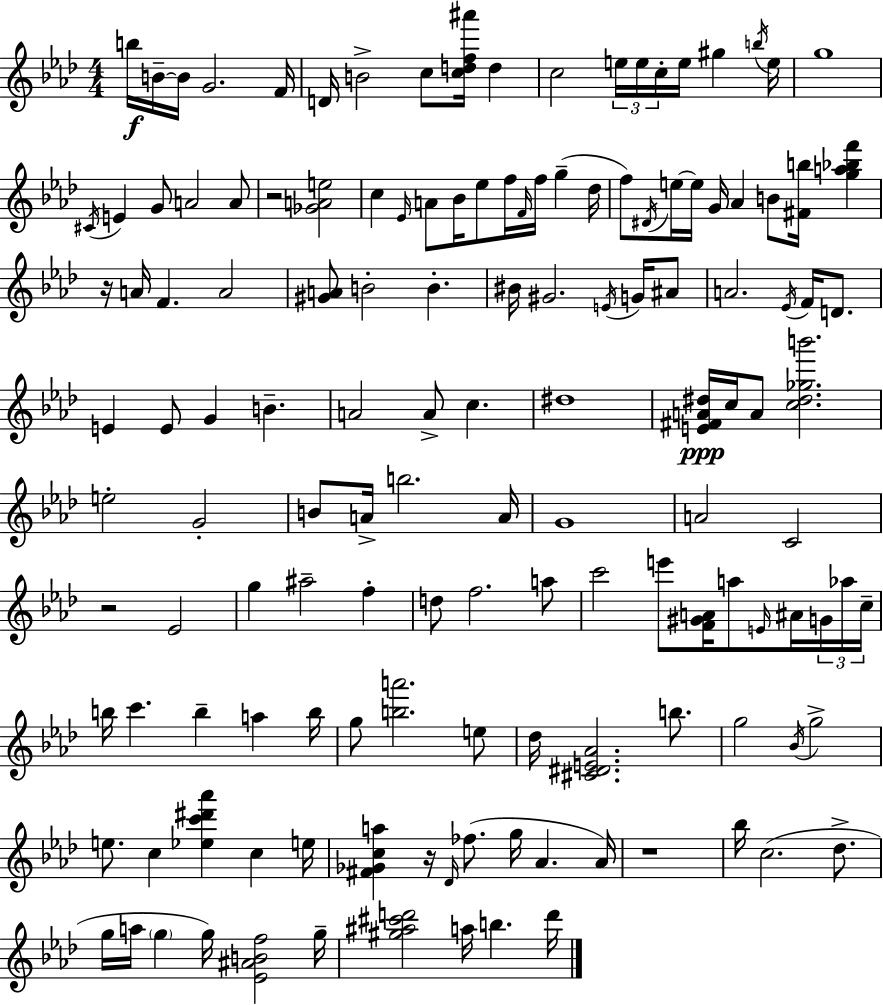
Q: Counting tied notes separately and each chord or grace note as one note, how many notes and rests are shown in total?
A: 139